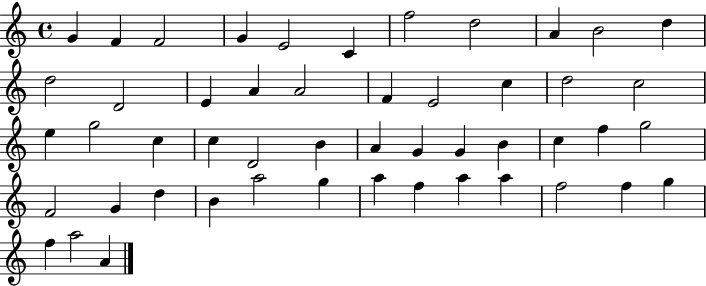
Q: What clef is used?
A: treble